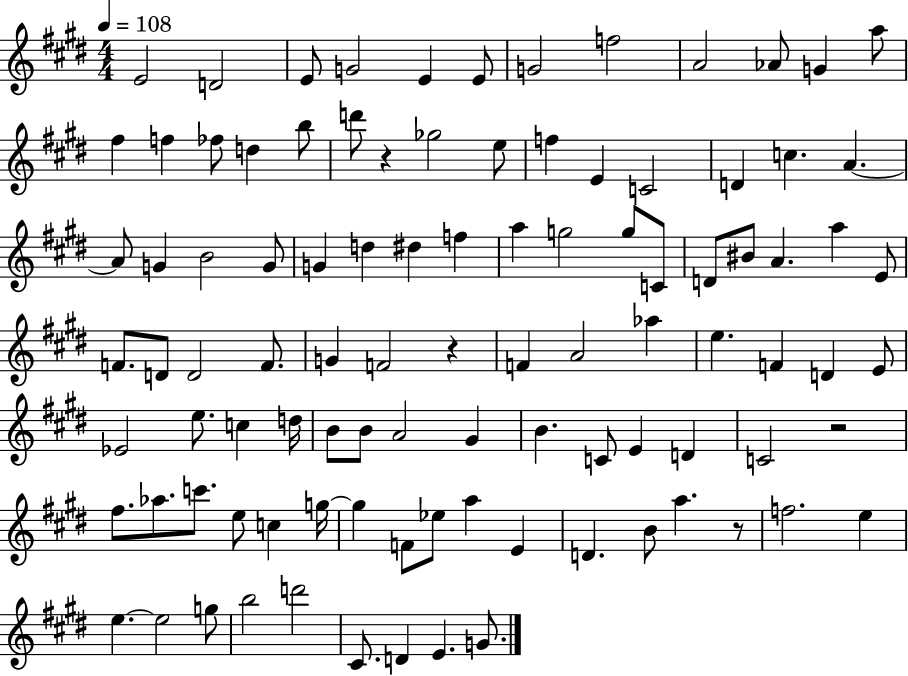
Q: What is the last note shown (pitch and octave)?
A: G4